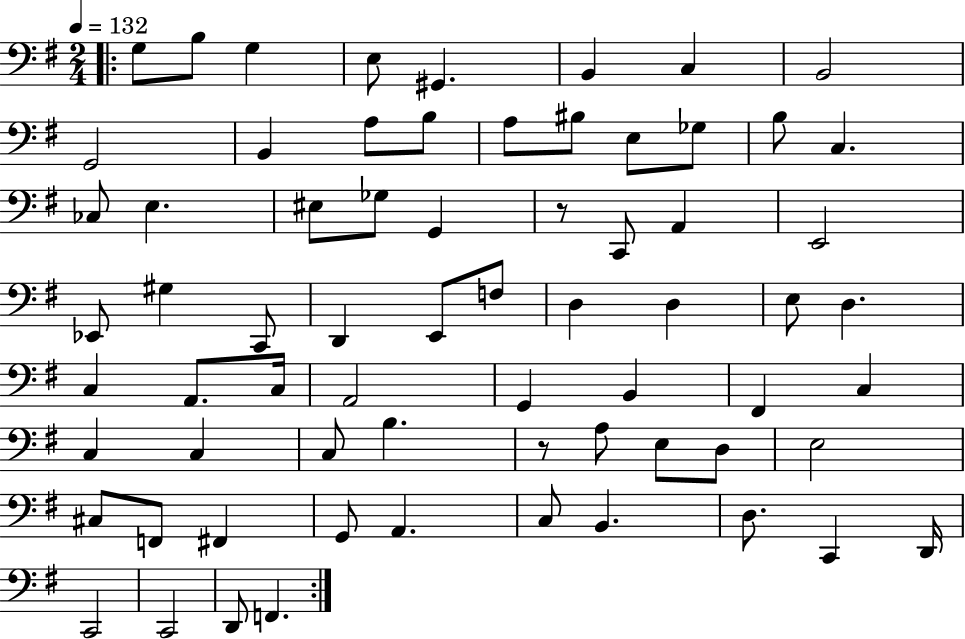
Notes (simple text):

G3/e B3/e G3/q E3/e G#2/q. B2/q C3/q B2/h G2/h B2/q A3/e B3/e A3/e B#3/e E3/e Gb3/e B3/e C3/q. Cb3/e E3/q. E#3/e Gb3/e G2/q R/e C2/e A2/q E2/h Eb2/e G#3/q C2/e D2/q E2/e F3/e D3/q D3/q E3/e D3/q. C3/q A2/e. C3/s A2/h G2/q B2/q F#2/q C3/q C3/q C3/q C3/e B3/q. R/e A3/e E3/e D3/e E3/h C#3/e F2/e F#2/q G2/e A2/q. C3/e B2/q. D3/e. C2/q D2/s C2/h C2/h D2/e F2/q.